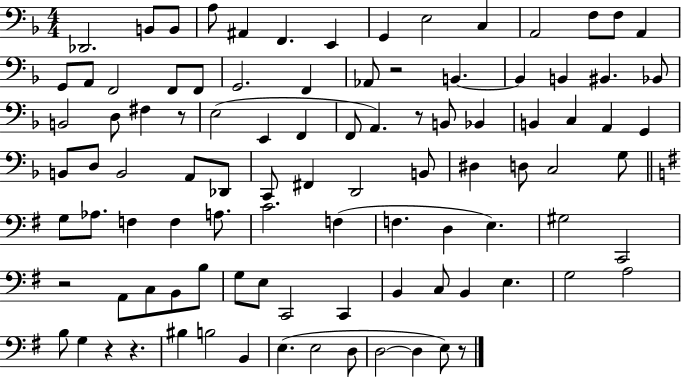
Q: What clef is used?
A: bass